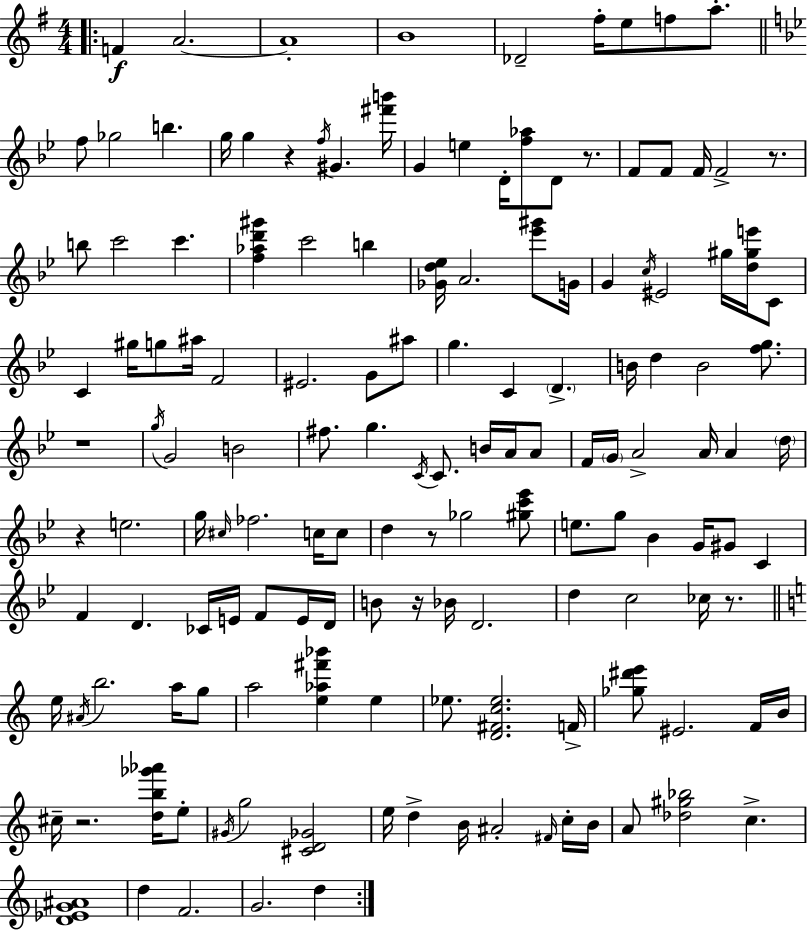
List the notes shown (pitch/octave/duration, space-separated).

F4/q A4/h. A4/w B4/w Db4/h F#5/s E5/e F5/e A5/e. F5/e Gb5/h B5/q. G5/s G5/q R/q {F5/s} G#4/q. [F#6,B6]/s G4/q E5/q D4/s [F5,Ab5]/e D4/e R/e. F4/e F4/e F4/s F4/h R/e. B5/e C6/h C6/q. [F5,Ab5,D6,G#6]/q C6/h B5/q [Gb4,D5,Eb5]/s A4/h. [Eb6,G#6]/e G4/s G4/q {C5/s} E#4/h G#5/s [D5,G#5,E6]/s C4/e C4/q G#5/s G5/e A#5/s F4/h E#4/h. G4/e A#5/e G5/q. C4/q D4/q. B4/s D5/q B4/h [F5,G5]/e. R/w {G5/s} G4/h B4/h F#5/e. G5/q. {C4/s} C4/e. B4/s A4/s A4/e F4/s G4/s A4/h A4/s A4/q D5/s R/q E5/h. G5/s {C#5/s} Fb5/h. C5/s C5/e D5/q R/e Gb5/h [G#5,C6,Eb6]/e E5/e. G5/e Bb4/q G4/s G#4/e C4/q F4/q D4/q. Cb4/s E4/s F4/e E4/s D4/s B4/e R/s Bb4/s D4/h. D5/q C5/h Cb5/s R/e. E5/s {A#4/s} B5/h. A5/s G5/e A5/h [E5,Ab5,F#6,Bb6]/q E5/q Eb5/e. [D4,F#4,C5,Eb5]/h. F4/s [Gb5,D#6,E6]/e E#4/h. F4/s B4/s C#5/s R/h. [D5,B5,Gb6,Ab6]/s E5/e {G#4/s} G5/h [C#4,D4,Gb4]/h E5/s D5/q B4/s A#4/h {F#4/s} C5/s B4/s A4/e [Db5,G#5,Bb5]/h C5/q. [D4,Eb4,G4,A#4]/w D5/q F4/h. G4/h. D5/q